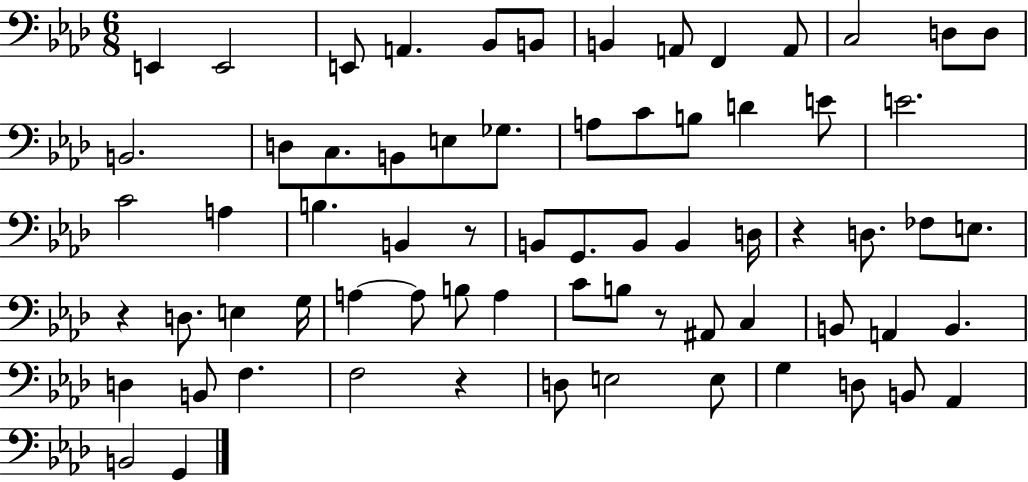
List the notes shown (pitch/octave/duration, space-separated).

E2/q E2/h E2/e A2/q. Bb2/e B2/e B2/q A2/e F2/q A2/e C3/h D3/e D3/e B2/h. D3/e C3/e. B2/e E3/e Gb3/e. A3/e C4/e B3/e D4/q E4/e E4/h. C4/h A3/q B3/q. B2/q R/e B2/e G2/e. B2/e B2/q D3/s R/q D3/e. Fb3/e E3/e. R/q D3/e. E3/q G3/s A3/q A3/e B3/e A3/q C4/e B3/e R/e A#2/e C3/q B2/e A2/q B2/q. D3/q B2/e F3/q. F3/h R/q D3/e E3/h E3/e G3/q D3/e B2/e Ab2/q B2/h G2/q